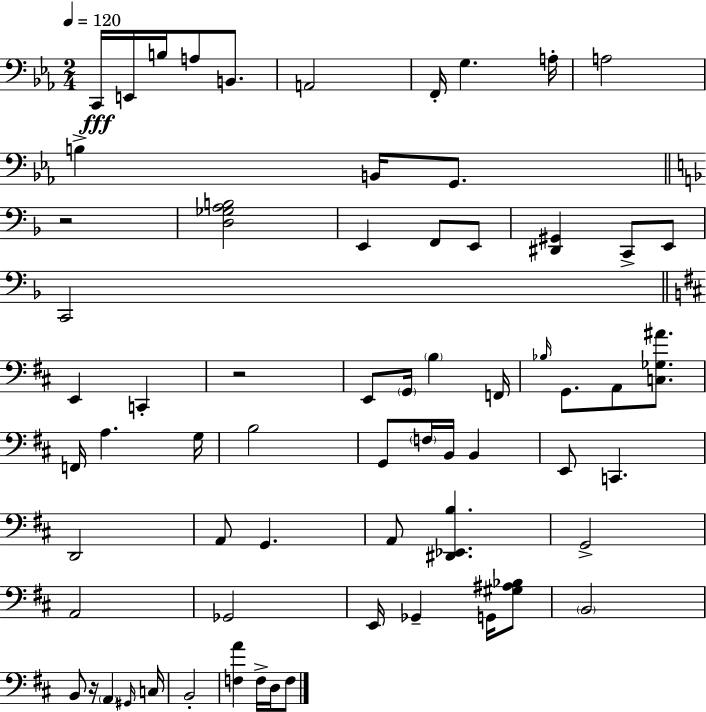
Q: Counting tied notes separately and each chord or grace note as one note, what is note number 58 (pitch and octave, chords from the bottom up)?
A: C3